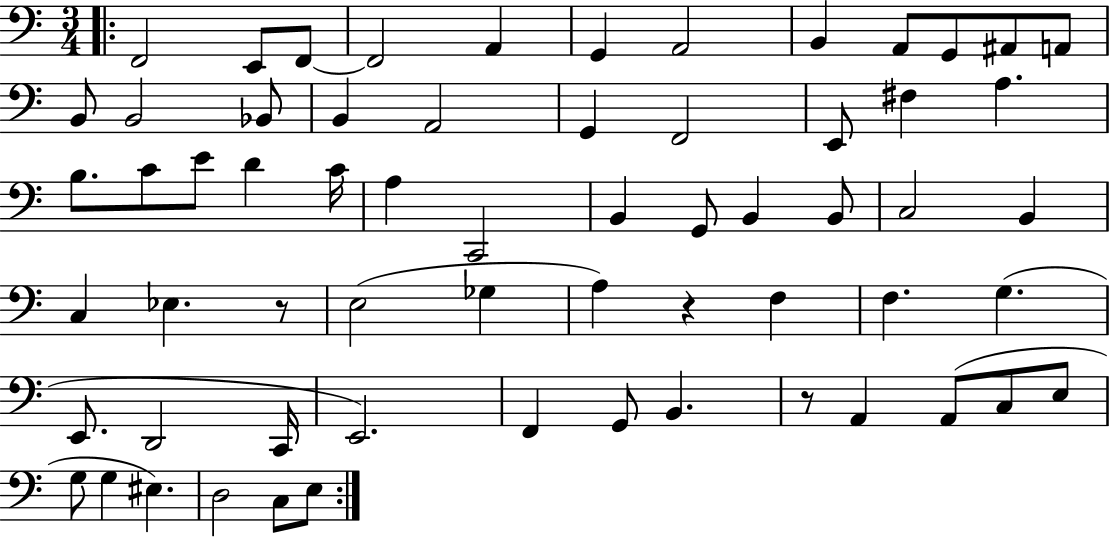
F2/h E2/e F2/e F2/h A2/q G2/q A2/h B2/q A2/e G2/e A#2/e A2/e B2/e B2/h Bb2/e B2/q A2/h G2/q F2/h E2/e F#3/q A3/q. B3/e. C4/e E4/e D4/q C4/s A3/q C2/h B2/q G2/e B2/q B2/e C3/h B2/q C3/q Eb3/q. R/e E3/h Gb3/q A3/q R/q F3/q F3/q. G3/q. E2/e. D2/h C2/s E2/h. F2/q G2/e B2/q. R/e A2/q A2/e C3/e E3/e G3/e G3/q E#3/q. D3/h C3/e E3/e